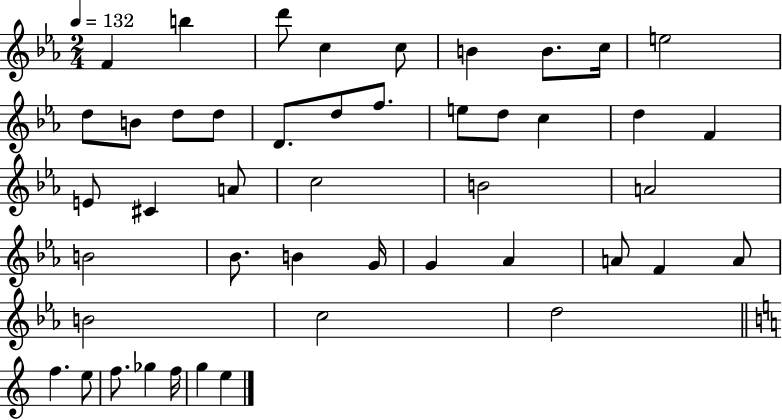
{
  \clef treble
  \numericTimeSignature
  \time 2/4
  \key ees \major
  \tempo 4 = 132
  f'4 b''4 | d'''8 c''4 c''8 | b'4 b'8. c''16 | e''2 | \break d''8 b'8 d''8 d''8 | d'8. d''8 f''8. | e''8 d''8 c''4 | d''4 f'4 | \break e'8 cis'4 a'8 | c''2 | b'2 | a'2 | \break b'2 | bes'8. b'4 g'16 | g'4 aes'4 | a'8 f'4 a'8 | \break b'2 | c''2 | d''2 | \bar "||" \break \key c \major f''4. e''8 | f''8. ges''4 f''16 | g''4 e''4 | \bar "|."
}